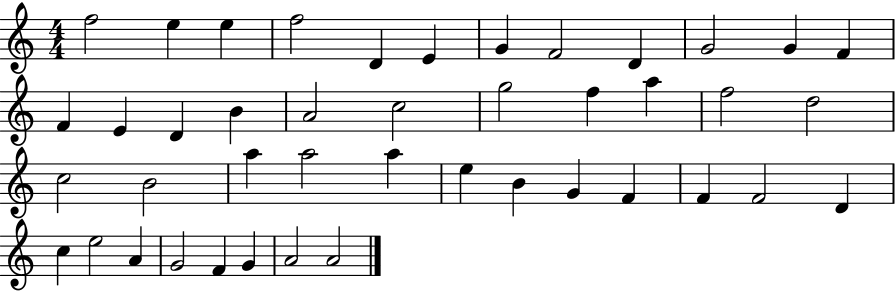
F5/h E5/q E5/q F5/h D4/q E4/q G4/q F4/h D4/q G4/h G4/q F4/q F4/q E4/q D4/q B4/q A4/h C5/h G5/h F5/q A5/q F5/h D5/h C5/h B4/h A5/q A5/h A5/q E5/q B4/q G4/q F4/q F4/q F4/h D4/q C5/q E5/h A4/q G4/h F4/q G4/q A4/h A4/h